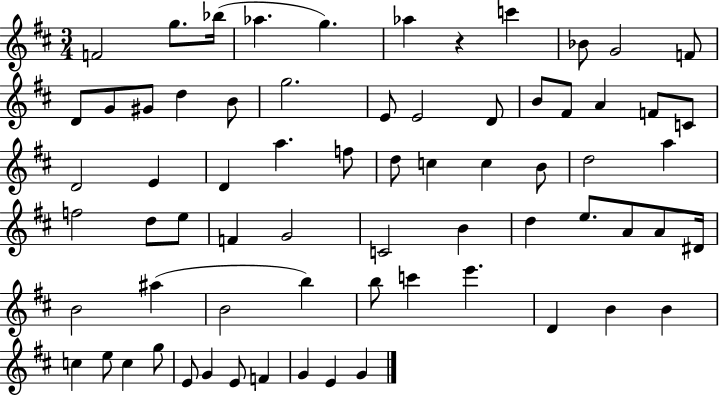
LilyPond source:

{
  \clef treble
  \numericTimeSignature
  \time 3/4
  \key d \major
  f'2 g''8. bes''16( | aes''4. g''4.) | aes''4 r4 c'''4 | bes'8 g'2 f'8 | \break d'8 g'8 gis'8 d''4 b'8 | g''2. | e'8 e'2 d'8 | b'8 fis'8 a'4 f'8 c'8 | \break d'2 e'4 | d'4 a''4. f''8 | d''8 c''4 c''4 b'8 | d''2 a''4 | \break f''2 d''8 e''8 | f'4 g'2 | c'2 b'4 | d''4 e''8. a'8 a'8 dis'16 | \break b'2 ais''4( | b'2 b''4) | b''8 c'''4 e'''4. | d'4 b'4 b'4 | \break c''4 e''8 c''4 g''8 | e'8 g'4 e'8 f'4 | g'4 e'4 g'4 | \bar "|."
}